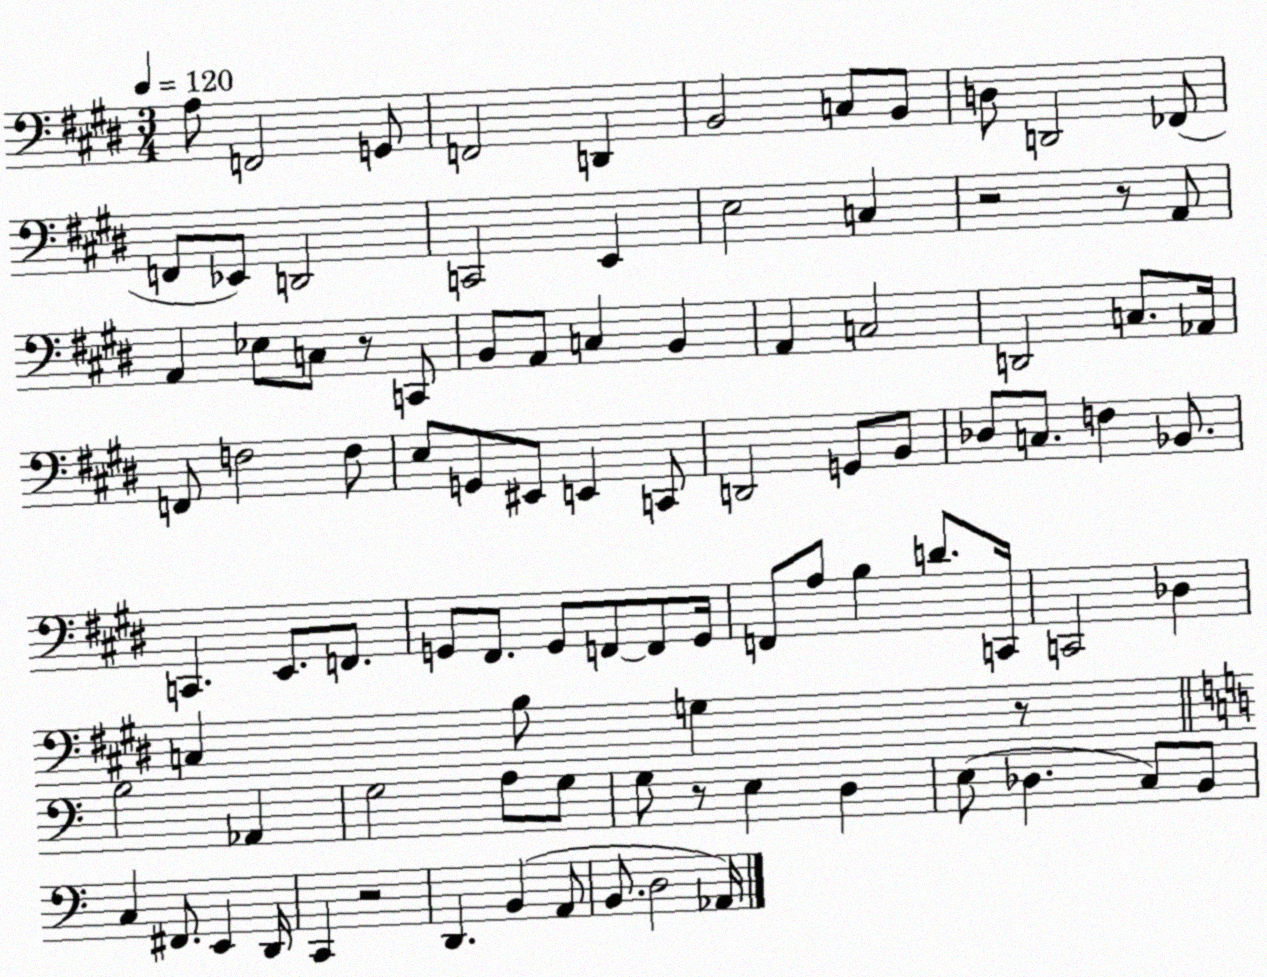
X:1
T:
M:3/4
L:1/8
Q:1/4=120
K:E clef=bass
A, =F,,4 =G,, | =F,,4 =D,,2 | B,,4 =C, B,, | =D, =D,,4 (_F,, |
=F,, _E,,) =D,,4 | =C,,4 E,,2 | E,4 =C,2 | z4 z A,, |
A,,2 _E, =C, z =C,, | B,, A,, =C,2 B,,2 | A,,2 =C,4 | =D,,4 =C,3/2 _A,,/2 |
=F,, =F,4 =F, | E, =G,, ^E,, =E,,2 =C,, | =D,,4 =G,, B,, | _D, =C,3/2 =F,2 _B,,3/2 |
=C,,3 E,,3/2 =F,,3/2 | =G,, F,,3/2 =G,, =F,,- =F,, =G,,/2 | =F,, A, B,2 =D3/2 =C,,/2 | =C,,4 _D,2 |
=C,2 B, =G,2 z ||
K:C clef=bass
B,4 _A,,2 | G,4 A, G, | G, z E,2 D,2 | (E, _D,3 C,) B,, |
C,2 ^F,,3/2 E,,2 D,,/2 | C,,2 z4 | D,,3 (B,,2 A,, | B,,3/2 D,4 _A,,/2) |]